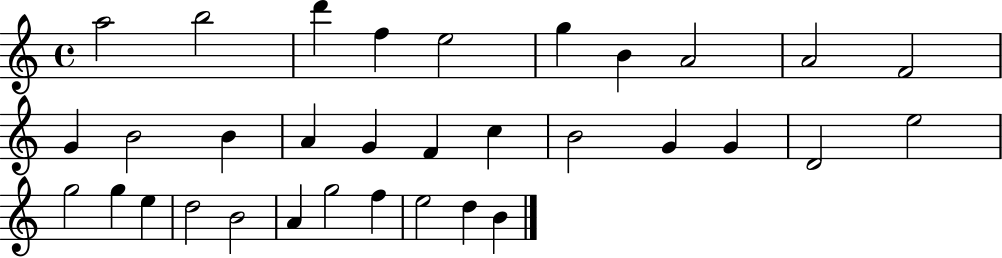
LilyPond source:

{
  \clef treble
  \time 4/4
  \defaultTimeSignature
  \key c \major
  a''2 b''2 | d'''4 f''4 e''2 | g''4 b'4 a'2 | a'2 f'2 | \break g'4 b'2 b'4 | a'4 g'4 f'4 c''4 | b'2 g'4 g'4 | d'2 e''2 | \break g''2 g''4 e''4 | d''2 b'2 | a'4 g''2 f''4 | e''2 d''4 b'4 | \break \bar "|."
}